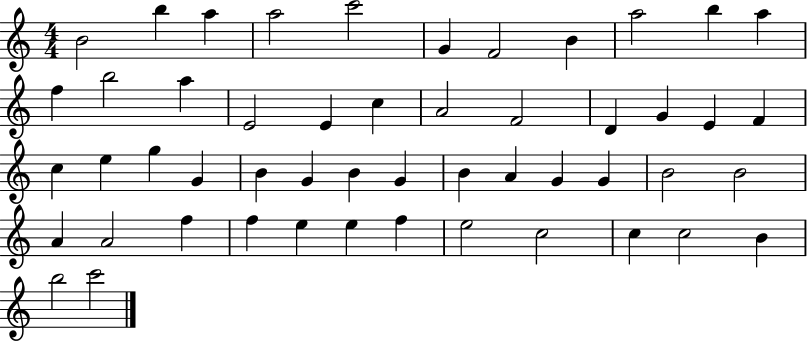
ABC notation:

X:1
T:
M:4/4
L:1/8
K:C
B4 b2 a2 | a4 c'4 | G2 F4 B2 | a4 b2 a2 |
f2 b4 a2 | E4 E2 c2 | A4 F4 | D2 G2 E2 F2 |
c2 e2 g2 G2 | B2 G2 B2 G2 | B2 A2 G2 G2 | B4 B4 |
A2 A4 f2 | f2 e2 e2 f2 | e4 c4 | c2 c4 B2 |
b4 c'4 |]